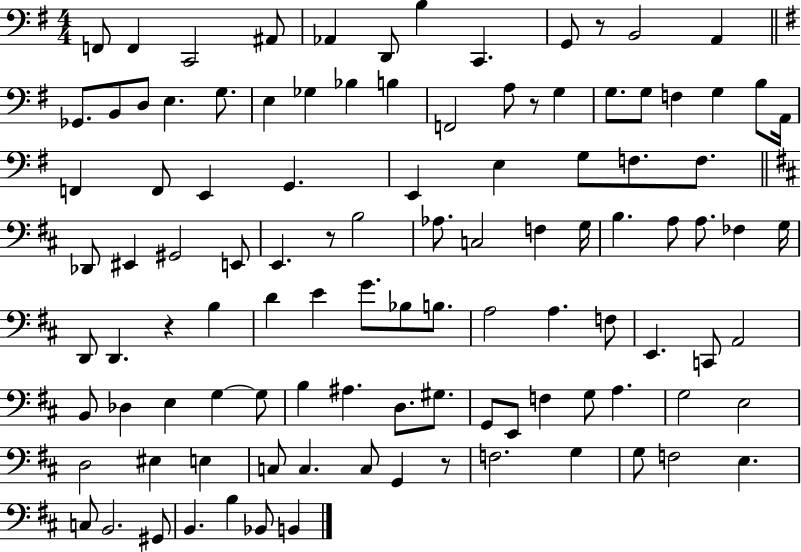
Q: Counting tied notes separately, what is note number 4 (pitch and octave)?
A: A#2